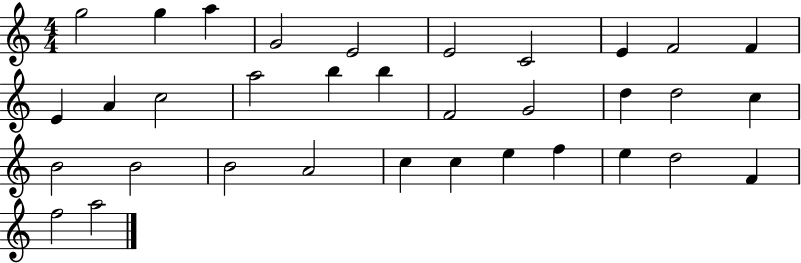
G5/h G5/q A5/q G4/h E4/h E4/h C4/h E4/q F4/h F4/q E4/q A4/q C5/h A5/h B5/q B5/q F4/h G4/h D5/q D5/h C5/q B4/h B4/h B4/h A4/h C5/q C5/q E5/q F5/q E5/q D5/h F4/q F5/h A5/h